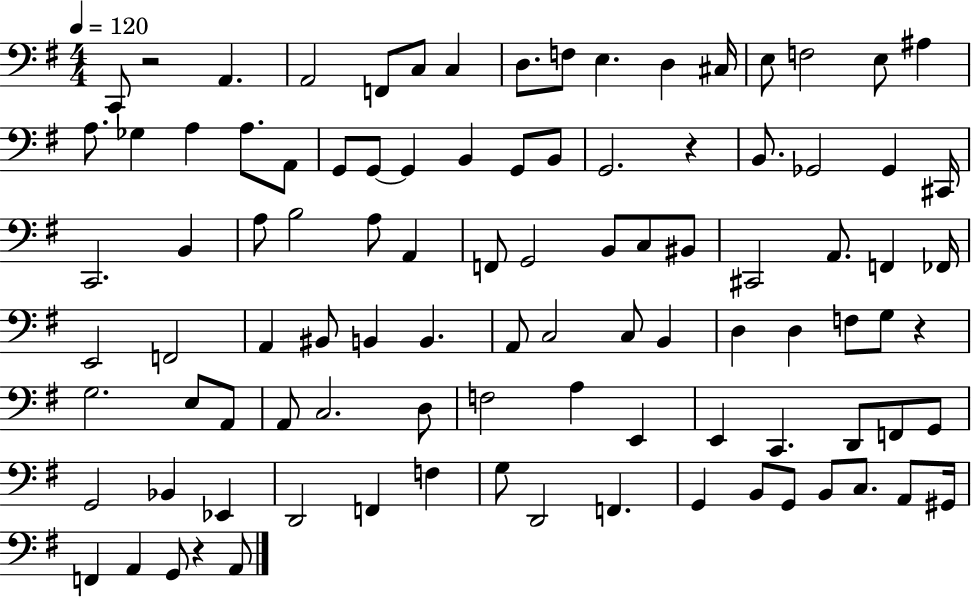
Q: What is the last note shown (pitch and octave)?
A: A2